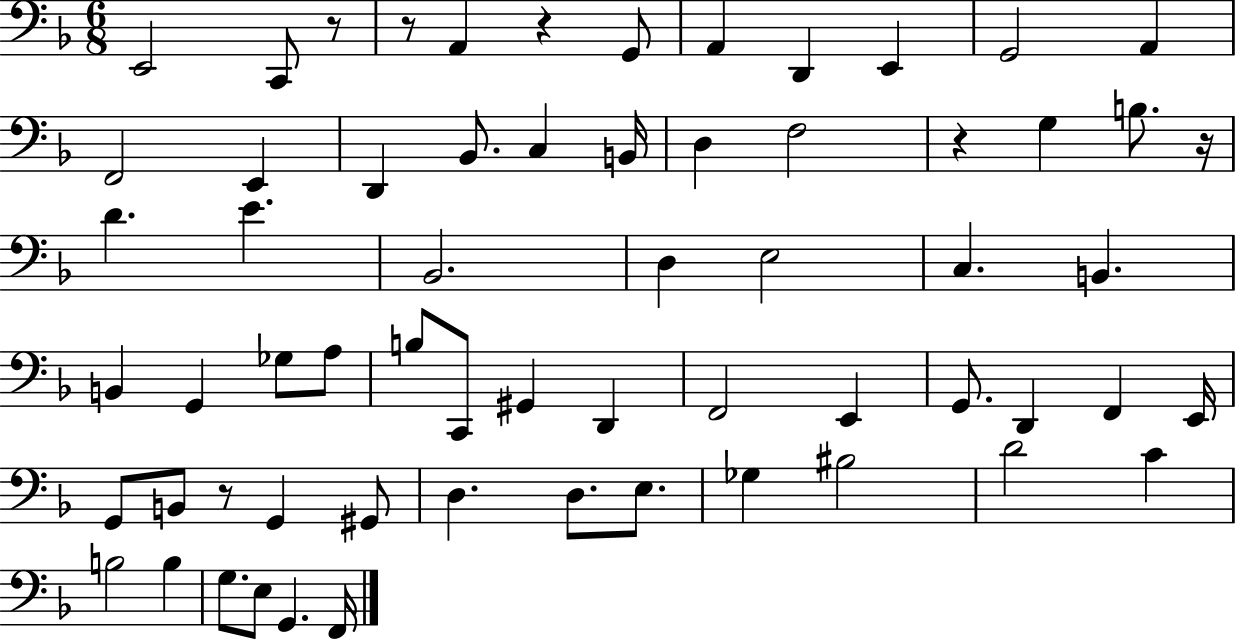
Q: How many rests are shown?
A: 6